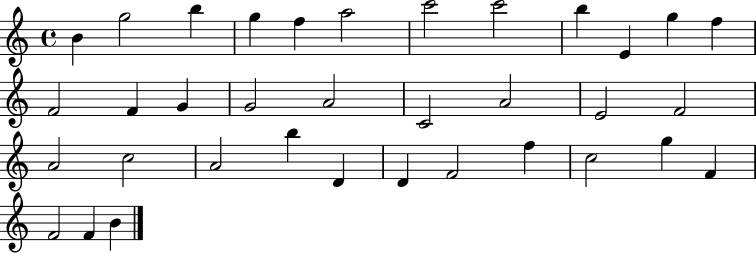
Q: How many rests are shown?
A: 0